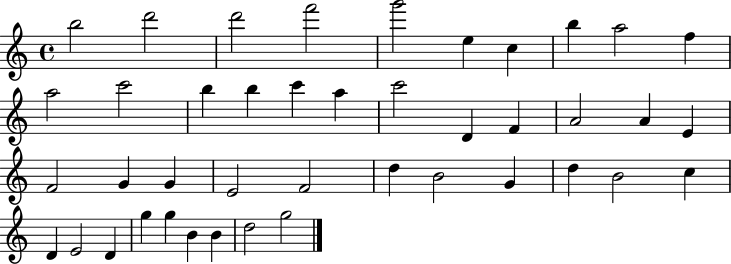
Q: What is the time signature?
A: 4/4